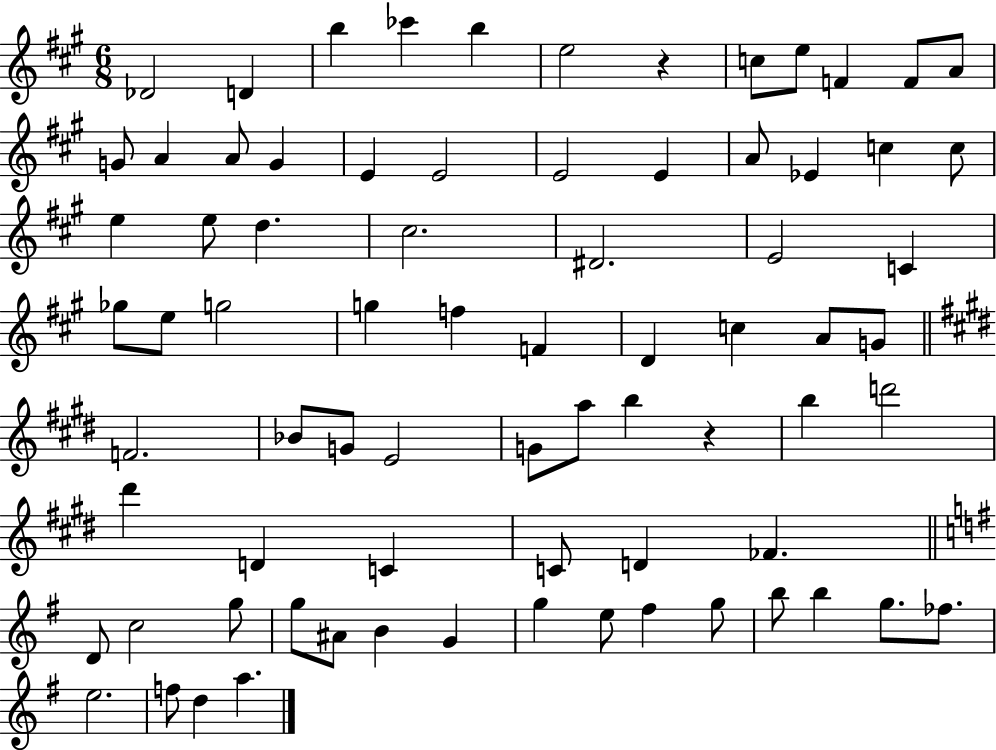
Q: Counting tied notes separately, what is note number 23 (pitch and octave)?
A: C5